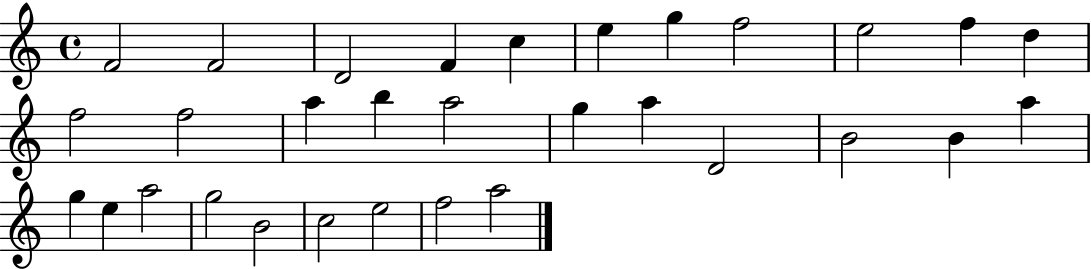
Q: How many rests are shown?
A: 0